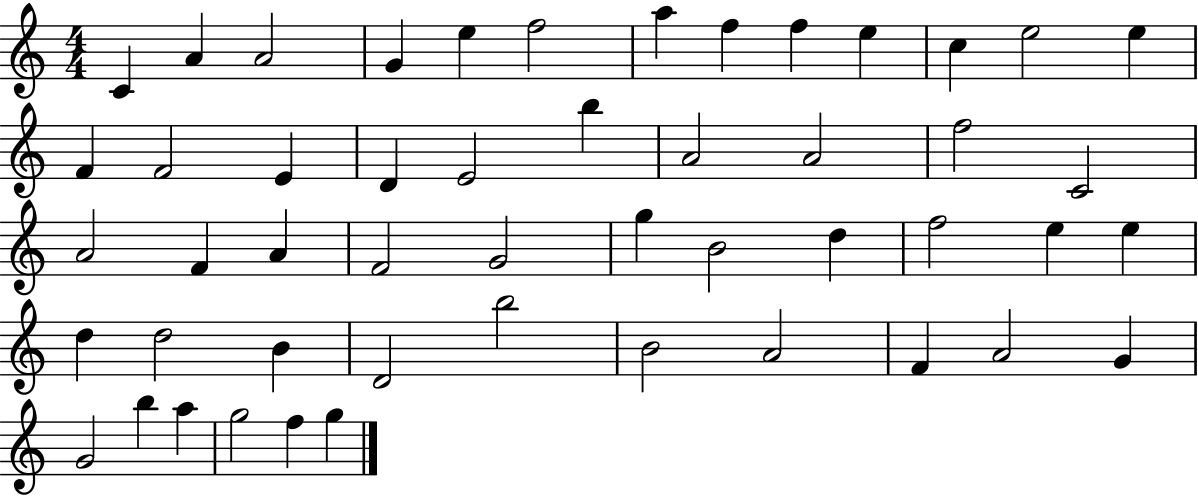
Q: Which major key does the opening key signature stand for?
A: C major